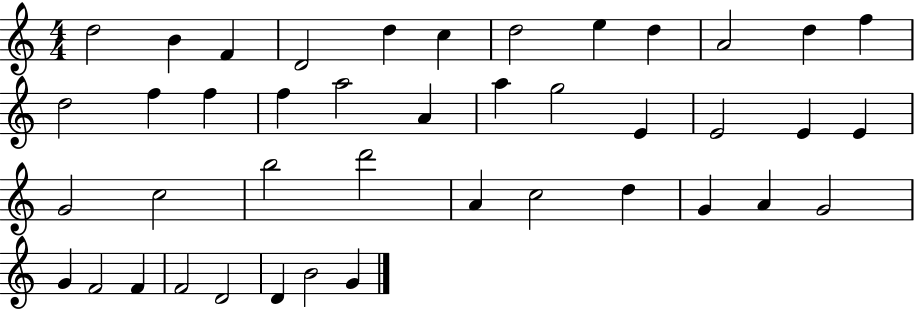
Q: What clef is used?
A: treble